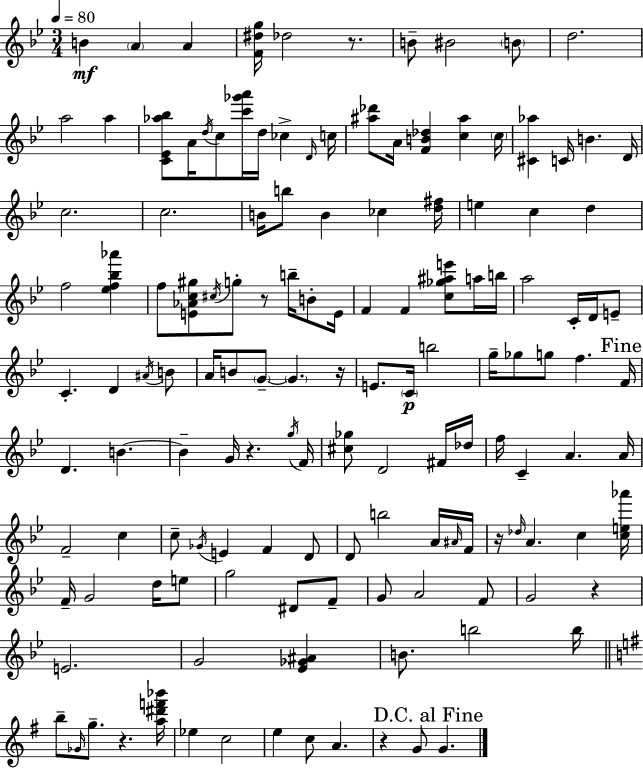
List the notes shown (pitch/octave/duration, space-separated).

B4/q A4/q A4/q [F4,D#5,G5]/s Db5/h R/e. B4/e B#4/h B4/e D5/h. A5/h A5/q [C4,Eb4,Ab5,Bb5]/e A4/s {D5/s} C5/e [C6,Gb6,A6]/s D5/s Cb5/q {D4/s} C5/s [A#5,Db6]/e A4/s [F4,B4,Db5]/q [C5,A#5]/q C5/s [C#4,Ab5]/q C4/s B4/q. D4/s C5/h. C5/h. B4/s B5/e B4/q Cb5/q [D5,F#5]/s E5/q C5/q D5/q F5/h [Eb5,F5,Bb5,Ab6]/q F5/e [E4,Ab4,C5,G#5]/e {C#5/s} G5/e R/e B5/s B4/e E4/s F4/q F4/q [C5,Gb5,A#5,E6]/e A5/s B5/s A5/h C4/s D4/s E4/e C4/q. D4/q {A#4/s} B4/e A4/s B4/e G4/e G4/q. R/s E4/e. C4/s B5/h G5/s Gb5/e G5/e F5/q. F4/s D4/q. B4/q. B4/q G4/s R/q. {G5/s} F4/s [C#5,Gb5]/e D4/h F#4/s Db5/s F5/s C4/q A4/q. A4/s F4/h C5/q C5/e {Gb4/s} E4/q F4/q D4/e D4/e B5/h A4/s {A#4/s} F4/s R/s {Db5/s} A4/q. C5/q [C5,E5,Ab6]/s F4/s G4/h D5/s E5/e G5/h D#4/e F4/e G4/e A4/h F4/e G4/h R/q E4/h. G4/h [Eb4,Gb4,A#4]/q B4/e. B5/h B5/s B5/e {Gb4/s} G5/e. R/q. [A5,D#6,F6,Bb6]/s Eb5/q C5/h E5/q C5/e A4/q. R/q G4/e G4/q.